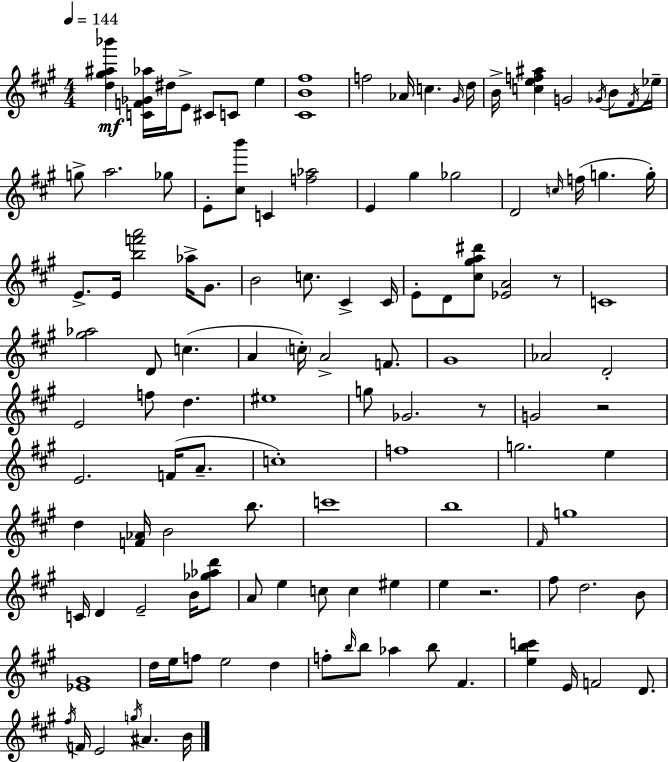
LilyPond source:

{
  \clef treble
  \numericTimeSignature
  \time 4/4
  \key a \major
  \tempo 4 = 144
  <d'' gis'' ais'' bes'''>4\mf <c' f' ges' aes''>16 dis''16 e'8-> cis'8 c'8 e''4 | <cis' b' fis''>1 | f''2 aes'16 c''4. \grace { gis'16 } d''16 | b'16-> <c'' e'' f'' ais''>4 g'2 \acciaccatura { ges'16 } b'8 \acciaccatura { fis'16 } ees''16-- | \break g''8-> a''2. ges''8 | e'8-. <cis'' b'''>8 c'4 <f'' aes''>2 | e'4 gis''4 ges''2 | d'2 \grace { c''16 } f''16( g''4. g''16-.) | \break e'8.-> e'16 <b'' f''' a'''>2 aes''16-> gis'8. | b'2 c''8. cis'4-> cis'16 | e'8-. d'8 <cis'' gis'' a'' dis'''>8 <ees' a'>2 r8 | c'1 | \break <gis'' aes''>2 d'8 c''4.( | a'4 \parenthesize c''16-.) a'2-> f'8. | gis'1 | aes'2 d'2-. | \break e'2 f''8 d''4. | eis''1 | g''8 ges'2. r8 | g'2 r2 | \break e'2. f'16( a'8.-- | c''1-.) | f''1 | g''2. e''4 | \break d''4 <f' aes'>16 b'2 b''8. | c'''1 | b''1 | \grace { fis'16 } g''1 | \break c'16 d'4 e'2-- b'16 <ges'' aes'' d'''>8 | a'8 e''4 c''8 c''4 eis''4 | e''4 r2. | fis''8 d''2. b'8 | \break <ees' gis'>1 | d''16 e''16 f''8 e''2 d''4 | f''8-. \grace { b''16 } b''8 aes''4 b''8 fis'4. | <e'' b'' c'''>4 e'16 f'2 d'8. | \break \acciaccatura { fis''16 } f'16 e'2 \acciaccatura { g''16 } ais'4. b'16 | \bar "|."
}